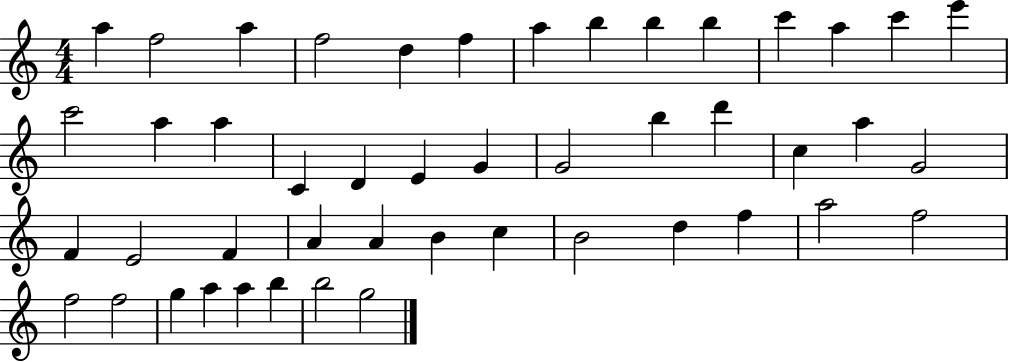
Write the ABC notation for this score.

X:1
T:
M:4/4
L:1/8
K:C
a2 f4 a2 | f4 d2 f2 | a2 b2 b2 b2 | c'2 a2 c'2 e'2 |
c'4 a2 a2 | C2 D2 E2 G2 | G4 b2 d'2 | c2 a2 G4 |
F2 E4 F2 | A2 A2 B2 c2 | B4 d2 f2 | a4 f4 |
f4 f4 | g2 a2 a2 b2 | b4 g4 |]